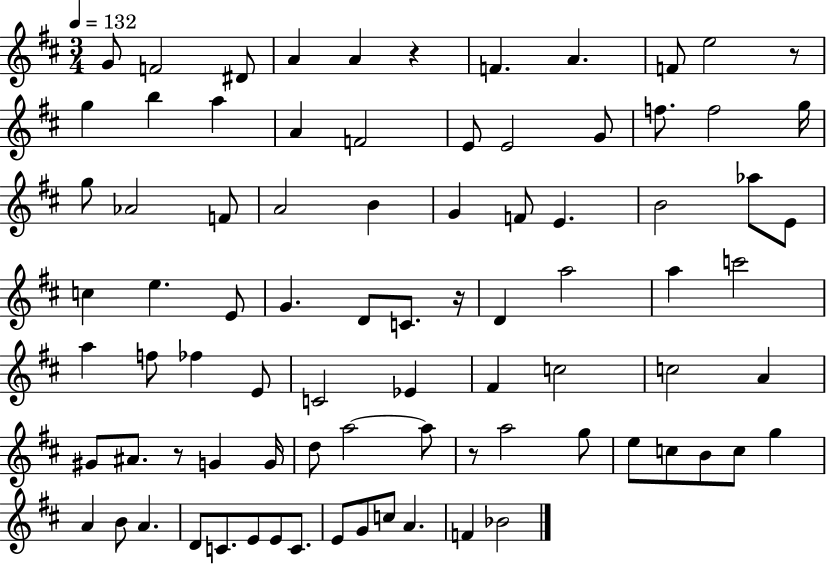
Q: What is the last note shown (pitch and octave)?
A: Bb4